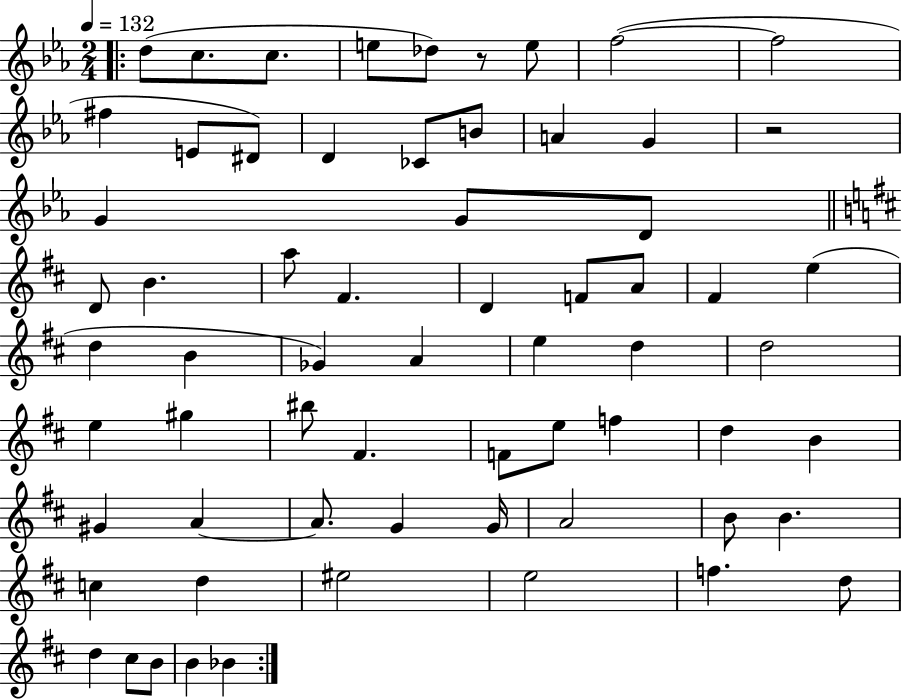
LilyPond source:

{
  \clef treble
  \numericTimeSignature
  \time 2/4
  \key ees \major
  \tempo 4 = 132
  \repeat volta 2 { \bar ".|:" d''8( c''8. c''8. | e''8 des''8) r8 e''8 | f''2~( | f''2 | \break fis''4 e'8 dis'8) | d'4 ces'8 b'8 | a'4 g'4 | r2 | \break g'4 g'8 d'8 | \bar "||" \break \key b \minor d'8 b'4. | a''8 fis'4. | d'4 f'8 a'8 | fis'4 e''4( | \break d''4 b'4 | ges'4) a'4 | e''4 d''4 | d''2 | \break e''4 gis''4 | bis''8 fis'4. | f'8 e''8 f''4 | d''4 b'4 | \break gis'4 a'4~ | a'8. g'4 g'16 | a'2 | b'8 b'4. | \break c''4 d''4 | eis''2 | e''2 | f''4. d''8 | \break d''4 cis''8 b'8 | b'4 bes'4 | }
}